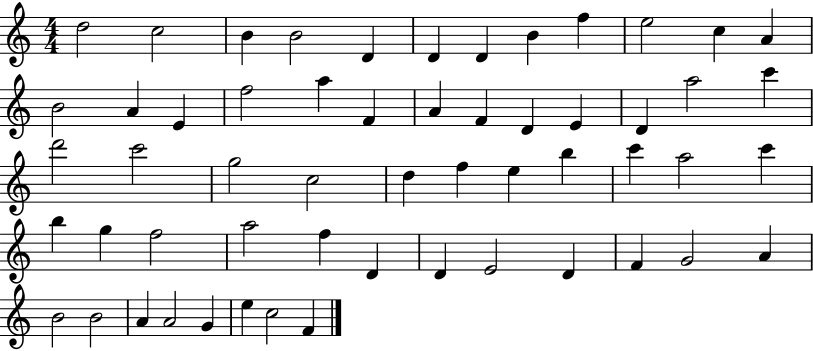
X:1
T:
M:4/4
L:1/8
K:C
d4 c4 | B2 B4 D2 | D2 D2 B2 f2 | e4 c2 A2 |
B4 A2 E2 | f4 a2 F2 | A2 F2 D2 E2 | D2 a4 c'2 |
d'4 c'4 | g4 c4 | d2 f2 e2 b2 | c'2 a4 c'2 |
b2 g2 f4 | a4 f2 D2 | D2 E4 D2 | F2 G4 A2 |
B4 B4 | A2 A4 G2 | e2 c4 F2 |]